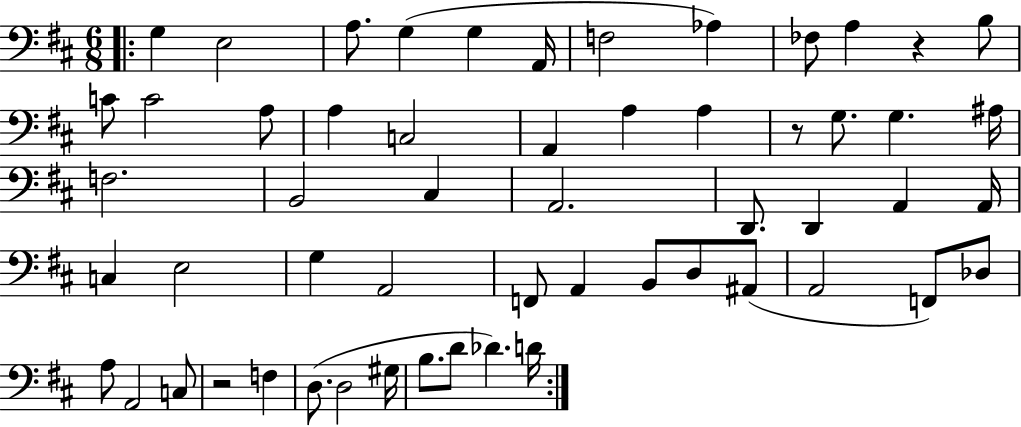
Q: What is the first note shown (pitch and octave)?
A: G3